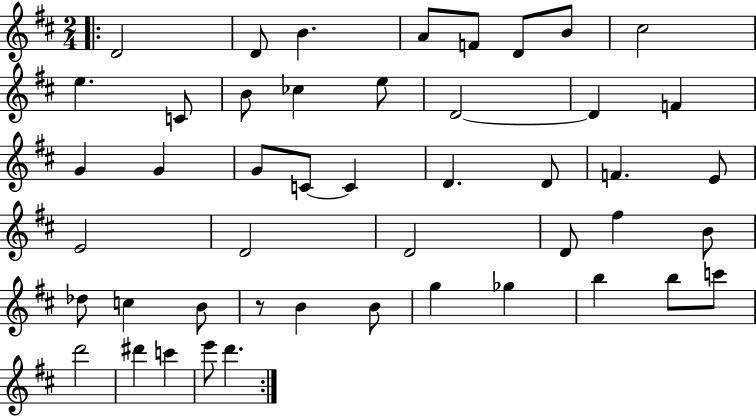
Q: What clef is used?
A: treble